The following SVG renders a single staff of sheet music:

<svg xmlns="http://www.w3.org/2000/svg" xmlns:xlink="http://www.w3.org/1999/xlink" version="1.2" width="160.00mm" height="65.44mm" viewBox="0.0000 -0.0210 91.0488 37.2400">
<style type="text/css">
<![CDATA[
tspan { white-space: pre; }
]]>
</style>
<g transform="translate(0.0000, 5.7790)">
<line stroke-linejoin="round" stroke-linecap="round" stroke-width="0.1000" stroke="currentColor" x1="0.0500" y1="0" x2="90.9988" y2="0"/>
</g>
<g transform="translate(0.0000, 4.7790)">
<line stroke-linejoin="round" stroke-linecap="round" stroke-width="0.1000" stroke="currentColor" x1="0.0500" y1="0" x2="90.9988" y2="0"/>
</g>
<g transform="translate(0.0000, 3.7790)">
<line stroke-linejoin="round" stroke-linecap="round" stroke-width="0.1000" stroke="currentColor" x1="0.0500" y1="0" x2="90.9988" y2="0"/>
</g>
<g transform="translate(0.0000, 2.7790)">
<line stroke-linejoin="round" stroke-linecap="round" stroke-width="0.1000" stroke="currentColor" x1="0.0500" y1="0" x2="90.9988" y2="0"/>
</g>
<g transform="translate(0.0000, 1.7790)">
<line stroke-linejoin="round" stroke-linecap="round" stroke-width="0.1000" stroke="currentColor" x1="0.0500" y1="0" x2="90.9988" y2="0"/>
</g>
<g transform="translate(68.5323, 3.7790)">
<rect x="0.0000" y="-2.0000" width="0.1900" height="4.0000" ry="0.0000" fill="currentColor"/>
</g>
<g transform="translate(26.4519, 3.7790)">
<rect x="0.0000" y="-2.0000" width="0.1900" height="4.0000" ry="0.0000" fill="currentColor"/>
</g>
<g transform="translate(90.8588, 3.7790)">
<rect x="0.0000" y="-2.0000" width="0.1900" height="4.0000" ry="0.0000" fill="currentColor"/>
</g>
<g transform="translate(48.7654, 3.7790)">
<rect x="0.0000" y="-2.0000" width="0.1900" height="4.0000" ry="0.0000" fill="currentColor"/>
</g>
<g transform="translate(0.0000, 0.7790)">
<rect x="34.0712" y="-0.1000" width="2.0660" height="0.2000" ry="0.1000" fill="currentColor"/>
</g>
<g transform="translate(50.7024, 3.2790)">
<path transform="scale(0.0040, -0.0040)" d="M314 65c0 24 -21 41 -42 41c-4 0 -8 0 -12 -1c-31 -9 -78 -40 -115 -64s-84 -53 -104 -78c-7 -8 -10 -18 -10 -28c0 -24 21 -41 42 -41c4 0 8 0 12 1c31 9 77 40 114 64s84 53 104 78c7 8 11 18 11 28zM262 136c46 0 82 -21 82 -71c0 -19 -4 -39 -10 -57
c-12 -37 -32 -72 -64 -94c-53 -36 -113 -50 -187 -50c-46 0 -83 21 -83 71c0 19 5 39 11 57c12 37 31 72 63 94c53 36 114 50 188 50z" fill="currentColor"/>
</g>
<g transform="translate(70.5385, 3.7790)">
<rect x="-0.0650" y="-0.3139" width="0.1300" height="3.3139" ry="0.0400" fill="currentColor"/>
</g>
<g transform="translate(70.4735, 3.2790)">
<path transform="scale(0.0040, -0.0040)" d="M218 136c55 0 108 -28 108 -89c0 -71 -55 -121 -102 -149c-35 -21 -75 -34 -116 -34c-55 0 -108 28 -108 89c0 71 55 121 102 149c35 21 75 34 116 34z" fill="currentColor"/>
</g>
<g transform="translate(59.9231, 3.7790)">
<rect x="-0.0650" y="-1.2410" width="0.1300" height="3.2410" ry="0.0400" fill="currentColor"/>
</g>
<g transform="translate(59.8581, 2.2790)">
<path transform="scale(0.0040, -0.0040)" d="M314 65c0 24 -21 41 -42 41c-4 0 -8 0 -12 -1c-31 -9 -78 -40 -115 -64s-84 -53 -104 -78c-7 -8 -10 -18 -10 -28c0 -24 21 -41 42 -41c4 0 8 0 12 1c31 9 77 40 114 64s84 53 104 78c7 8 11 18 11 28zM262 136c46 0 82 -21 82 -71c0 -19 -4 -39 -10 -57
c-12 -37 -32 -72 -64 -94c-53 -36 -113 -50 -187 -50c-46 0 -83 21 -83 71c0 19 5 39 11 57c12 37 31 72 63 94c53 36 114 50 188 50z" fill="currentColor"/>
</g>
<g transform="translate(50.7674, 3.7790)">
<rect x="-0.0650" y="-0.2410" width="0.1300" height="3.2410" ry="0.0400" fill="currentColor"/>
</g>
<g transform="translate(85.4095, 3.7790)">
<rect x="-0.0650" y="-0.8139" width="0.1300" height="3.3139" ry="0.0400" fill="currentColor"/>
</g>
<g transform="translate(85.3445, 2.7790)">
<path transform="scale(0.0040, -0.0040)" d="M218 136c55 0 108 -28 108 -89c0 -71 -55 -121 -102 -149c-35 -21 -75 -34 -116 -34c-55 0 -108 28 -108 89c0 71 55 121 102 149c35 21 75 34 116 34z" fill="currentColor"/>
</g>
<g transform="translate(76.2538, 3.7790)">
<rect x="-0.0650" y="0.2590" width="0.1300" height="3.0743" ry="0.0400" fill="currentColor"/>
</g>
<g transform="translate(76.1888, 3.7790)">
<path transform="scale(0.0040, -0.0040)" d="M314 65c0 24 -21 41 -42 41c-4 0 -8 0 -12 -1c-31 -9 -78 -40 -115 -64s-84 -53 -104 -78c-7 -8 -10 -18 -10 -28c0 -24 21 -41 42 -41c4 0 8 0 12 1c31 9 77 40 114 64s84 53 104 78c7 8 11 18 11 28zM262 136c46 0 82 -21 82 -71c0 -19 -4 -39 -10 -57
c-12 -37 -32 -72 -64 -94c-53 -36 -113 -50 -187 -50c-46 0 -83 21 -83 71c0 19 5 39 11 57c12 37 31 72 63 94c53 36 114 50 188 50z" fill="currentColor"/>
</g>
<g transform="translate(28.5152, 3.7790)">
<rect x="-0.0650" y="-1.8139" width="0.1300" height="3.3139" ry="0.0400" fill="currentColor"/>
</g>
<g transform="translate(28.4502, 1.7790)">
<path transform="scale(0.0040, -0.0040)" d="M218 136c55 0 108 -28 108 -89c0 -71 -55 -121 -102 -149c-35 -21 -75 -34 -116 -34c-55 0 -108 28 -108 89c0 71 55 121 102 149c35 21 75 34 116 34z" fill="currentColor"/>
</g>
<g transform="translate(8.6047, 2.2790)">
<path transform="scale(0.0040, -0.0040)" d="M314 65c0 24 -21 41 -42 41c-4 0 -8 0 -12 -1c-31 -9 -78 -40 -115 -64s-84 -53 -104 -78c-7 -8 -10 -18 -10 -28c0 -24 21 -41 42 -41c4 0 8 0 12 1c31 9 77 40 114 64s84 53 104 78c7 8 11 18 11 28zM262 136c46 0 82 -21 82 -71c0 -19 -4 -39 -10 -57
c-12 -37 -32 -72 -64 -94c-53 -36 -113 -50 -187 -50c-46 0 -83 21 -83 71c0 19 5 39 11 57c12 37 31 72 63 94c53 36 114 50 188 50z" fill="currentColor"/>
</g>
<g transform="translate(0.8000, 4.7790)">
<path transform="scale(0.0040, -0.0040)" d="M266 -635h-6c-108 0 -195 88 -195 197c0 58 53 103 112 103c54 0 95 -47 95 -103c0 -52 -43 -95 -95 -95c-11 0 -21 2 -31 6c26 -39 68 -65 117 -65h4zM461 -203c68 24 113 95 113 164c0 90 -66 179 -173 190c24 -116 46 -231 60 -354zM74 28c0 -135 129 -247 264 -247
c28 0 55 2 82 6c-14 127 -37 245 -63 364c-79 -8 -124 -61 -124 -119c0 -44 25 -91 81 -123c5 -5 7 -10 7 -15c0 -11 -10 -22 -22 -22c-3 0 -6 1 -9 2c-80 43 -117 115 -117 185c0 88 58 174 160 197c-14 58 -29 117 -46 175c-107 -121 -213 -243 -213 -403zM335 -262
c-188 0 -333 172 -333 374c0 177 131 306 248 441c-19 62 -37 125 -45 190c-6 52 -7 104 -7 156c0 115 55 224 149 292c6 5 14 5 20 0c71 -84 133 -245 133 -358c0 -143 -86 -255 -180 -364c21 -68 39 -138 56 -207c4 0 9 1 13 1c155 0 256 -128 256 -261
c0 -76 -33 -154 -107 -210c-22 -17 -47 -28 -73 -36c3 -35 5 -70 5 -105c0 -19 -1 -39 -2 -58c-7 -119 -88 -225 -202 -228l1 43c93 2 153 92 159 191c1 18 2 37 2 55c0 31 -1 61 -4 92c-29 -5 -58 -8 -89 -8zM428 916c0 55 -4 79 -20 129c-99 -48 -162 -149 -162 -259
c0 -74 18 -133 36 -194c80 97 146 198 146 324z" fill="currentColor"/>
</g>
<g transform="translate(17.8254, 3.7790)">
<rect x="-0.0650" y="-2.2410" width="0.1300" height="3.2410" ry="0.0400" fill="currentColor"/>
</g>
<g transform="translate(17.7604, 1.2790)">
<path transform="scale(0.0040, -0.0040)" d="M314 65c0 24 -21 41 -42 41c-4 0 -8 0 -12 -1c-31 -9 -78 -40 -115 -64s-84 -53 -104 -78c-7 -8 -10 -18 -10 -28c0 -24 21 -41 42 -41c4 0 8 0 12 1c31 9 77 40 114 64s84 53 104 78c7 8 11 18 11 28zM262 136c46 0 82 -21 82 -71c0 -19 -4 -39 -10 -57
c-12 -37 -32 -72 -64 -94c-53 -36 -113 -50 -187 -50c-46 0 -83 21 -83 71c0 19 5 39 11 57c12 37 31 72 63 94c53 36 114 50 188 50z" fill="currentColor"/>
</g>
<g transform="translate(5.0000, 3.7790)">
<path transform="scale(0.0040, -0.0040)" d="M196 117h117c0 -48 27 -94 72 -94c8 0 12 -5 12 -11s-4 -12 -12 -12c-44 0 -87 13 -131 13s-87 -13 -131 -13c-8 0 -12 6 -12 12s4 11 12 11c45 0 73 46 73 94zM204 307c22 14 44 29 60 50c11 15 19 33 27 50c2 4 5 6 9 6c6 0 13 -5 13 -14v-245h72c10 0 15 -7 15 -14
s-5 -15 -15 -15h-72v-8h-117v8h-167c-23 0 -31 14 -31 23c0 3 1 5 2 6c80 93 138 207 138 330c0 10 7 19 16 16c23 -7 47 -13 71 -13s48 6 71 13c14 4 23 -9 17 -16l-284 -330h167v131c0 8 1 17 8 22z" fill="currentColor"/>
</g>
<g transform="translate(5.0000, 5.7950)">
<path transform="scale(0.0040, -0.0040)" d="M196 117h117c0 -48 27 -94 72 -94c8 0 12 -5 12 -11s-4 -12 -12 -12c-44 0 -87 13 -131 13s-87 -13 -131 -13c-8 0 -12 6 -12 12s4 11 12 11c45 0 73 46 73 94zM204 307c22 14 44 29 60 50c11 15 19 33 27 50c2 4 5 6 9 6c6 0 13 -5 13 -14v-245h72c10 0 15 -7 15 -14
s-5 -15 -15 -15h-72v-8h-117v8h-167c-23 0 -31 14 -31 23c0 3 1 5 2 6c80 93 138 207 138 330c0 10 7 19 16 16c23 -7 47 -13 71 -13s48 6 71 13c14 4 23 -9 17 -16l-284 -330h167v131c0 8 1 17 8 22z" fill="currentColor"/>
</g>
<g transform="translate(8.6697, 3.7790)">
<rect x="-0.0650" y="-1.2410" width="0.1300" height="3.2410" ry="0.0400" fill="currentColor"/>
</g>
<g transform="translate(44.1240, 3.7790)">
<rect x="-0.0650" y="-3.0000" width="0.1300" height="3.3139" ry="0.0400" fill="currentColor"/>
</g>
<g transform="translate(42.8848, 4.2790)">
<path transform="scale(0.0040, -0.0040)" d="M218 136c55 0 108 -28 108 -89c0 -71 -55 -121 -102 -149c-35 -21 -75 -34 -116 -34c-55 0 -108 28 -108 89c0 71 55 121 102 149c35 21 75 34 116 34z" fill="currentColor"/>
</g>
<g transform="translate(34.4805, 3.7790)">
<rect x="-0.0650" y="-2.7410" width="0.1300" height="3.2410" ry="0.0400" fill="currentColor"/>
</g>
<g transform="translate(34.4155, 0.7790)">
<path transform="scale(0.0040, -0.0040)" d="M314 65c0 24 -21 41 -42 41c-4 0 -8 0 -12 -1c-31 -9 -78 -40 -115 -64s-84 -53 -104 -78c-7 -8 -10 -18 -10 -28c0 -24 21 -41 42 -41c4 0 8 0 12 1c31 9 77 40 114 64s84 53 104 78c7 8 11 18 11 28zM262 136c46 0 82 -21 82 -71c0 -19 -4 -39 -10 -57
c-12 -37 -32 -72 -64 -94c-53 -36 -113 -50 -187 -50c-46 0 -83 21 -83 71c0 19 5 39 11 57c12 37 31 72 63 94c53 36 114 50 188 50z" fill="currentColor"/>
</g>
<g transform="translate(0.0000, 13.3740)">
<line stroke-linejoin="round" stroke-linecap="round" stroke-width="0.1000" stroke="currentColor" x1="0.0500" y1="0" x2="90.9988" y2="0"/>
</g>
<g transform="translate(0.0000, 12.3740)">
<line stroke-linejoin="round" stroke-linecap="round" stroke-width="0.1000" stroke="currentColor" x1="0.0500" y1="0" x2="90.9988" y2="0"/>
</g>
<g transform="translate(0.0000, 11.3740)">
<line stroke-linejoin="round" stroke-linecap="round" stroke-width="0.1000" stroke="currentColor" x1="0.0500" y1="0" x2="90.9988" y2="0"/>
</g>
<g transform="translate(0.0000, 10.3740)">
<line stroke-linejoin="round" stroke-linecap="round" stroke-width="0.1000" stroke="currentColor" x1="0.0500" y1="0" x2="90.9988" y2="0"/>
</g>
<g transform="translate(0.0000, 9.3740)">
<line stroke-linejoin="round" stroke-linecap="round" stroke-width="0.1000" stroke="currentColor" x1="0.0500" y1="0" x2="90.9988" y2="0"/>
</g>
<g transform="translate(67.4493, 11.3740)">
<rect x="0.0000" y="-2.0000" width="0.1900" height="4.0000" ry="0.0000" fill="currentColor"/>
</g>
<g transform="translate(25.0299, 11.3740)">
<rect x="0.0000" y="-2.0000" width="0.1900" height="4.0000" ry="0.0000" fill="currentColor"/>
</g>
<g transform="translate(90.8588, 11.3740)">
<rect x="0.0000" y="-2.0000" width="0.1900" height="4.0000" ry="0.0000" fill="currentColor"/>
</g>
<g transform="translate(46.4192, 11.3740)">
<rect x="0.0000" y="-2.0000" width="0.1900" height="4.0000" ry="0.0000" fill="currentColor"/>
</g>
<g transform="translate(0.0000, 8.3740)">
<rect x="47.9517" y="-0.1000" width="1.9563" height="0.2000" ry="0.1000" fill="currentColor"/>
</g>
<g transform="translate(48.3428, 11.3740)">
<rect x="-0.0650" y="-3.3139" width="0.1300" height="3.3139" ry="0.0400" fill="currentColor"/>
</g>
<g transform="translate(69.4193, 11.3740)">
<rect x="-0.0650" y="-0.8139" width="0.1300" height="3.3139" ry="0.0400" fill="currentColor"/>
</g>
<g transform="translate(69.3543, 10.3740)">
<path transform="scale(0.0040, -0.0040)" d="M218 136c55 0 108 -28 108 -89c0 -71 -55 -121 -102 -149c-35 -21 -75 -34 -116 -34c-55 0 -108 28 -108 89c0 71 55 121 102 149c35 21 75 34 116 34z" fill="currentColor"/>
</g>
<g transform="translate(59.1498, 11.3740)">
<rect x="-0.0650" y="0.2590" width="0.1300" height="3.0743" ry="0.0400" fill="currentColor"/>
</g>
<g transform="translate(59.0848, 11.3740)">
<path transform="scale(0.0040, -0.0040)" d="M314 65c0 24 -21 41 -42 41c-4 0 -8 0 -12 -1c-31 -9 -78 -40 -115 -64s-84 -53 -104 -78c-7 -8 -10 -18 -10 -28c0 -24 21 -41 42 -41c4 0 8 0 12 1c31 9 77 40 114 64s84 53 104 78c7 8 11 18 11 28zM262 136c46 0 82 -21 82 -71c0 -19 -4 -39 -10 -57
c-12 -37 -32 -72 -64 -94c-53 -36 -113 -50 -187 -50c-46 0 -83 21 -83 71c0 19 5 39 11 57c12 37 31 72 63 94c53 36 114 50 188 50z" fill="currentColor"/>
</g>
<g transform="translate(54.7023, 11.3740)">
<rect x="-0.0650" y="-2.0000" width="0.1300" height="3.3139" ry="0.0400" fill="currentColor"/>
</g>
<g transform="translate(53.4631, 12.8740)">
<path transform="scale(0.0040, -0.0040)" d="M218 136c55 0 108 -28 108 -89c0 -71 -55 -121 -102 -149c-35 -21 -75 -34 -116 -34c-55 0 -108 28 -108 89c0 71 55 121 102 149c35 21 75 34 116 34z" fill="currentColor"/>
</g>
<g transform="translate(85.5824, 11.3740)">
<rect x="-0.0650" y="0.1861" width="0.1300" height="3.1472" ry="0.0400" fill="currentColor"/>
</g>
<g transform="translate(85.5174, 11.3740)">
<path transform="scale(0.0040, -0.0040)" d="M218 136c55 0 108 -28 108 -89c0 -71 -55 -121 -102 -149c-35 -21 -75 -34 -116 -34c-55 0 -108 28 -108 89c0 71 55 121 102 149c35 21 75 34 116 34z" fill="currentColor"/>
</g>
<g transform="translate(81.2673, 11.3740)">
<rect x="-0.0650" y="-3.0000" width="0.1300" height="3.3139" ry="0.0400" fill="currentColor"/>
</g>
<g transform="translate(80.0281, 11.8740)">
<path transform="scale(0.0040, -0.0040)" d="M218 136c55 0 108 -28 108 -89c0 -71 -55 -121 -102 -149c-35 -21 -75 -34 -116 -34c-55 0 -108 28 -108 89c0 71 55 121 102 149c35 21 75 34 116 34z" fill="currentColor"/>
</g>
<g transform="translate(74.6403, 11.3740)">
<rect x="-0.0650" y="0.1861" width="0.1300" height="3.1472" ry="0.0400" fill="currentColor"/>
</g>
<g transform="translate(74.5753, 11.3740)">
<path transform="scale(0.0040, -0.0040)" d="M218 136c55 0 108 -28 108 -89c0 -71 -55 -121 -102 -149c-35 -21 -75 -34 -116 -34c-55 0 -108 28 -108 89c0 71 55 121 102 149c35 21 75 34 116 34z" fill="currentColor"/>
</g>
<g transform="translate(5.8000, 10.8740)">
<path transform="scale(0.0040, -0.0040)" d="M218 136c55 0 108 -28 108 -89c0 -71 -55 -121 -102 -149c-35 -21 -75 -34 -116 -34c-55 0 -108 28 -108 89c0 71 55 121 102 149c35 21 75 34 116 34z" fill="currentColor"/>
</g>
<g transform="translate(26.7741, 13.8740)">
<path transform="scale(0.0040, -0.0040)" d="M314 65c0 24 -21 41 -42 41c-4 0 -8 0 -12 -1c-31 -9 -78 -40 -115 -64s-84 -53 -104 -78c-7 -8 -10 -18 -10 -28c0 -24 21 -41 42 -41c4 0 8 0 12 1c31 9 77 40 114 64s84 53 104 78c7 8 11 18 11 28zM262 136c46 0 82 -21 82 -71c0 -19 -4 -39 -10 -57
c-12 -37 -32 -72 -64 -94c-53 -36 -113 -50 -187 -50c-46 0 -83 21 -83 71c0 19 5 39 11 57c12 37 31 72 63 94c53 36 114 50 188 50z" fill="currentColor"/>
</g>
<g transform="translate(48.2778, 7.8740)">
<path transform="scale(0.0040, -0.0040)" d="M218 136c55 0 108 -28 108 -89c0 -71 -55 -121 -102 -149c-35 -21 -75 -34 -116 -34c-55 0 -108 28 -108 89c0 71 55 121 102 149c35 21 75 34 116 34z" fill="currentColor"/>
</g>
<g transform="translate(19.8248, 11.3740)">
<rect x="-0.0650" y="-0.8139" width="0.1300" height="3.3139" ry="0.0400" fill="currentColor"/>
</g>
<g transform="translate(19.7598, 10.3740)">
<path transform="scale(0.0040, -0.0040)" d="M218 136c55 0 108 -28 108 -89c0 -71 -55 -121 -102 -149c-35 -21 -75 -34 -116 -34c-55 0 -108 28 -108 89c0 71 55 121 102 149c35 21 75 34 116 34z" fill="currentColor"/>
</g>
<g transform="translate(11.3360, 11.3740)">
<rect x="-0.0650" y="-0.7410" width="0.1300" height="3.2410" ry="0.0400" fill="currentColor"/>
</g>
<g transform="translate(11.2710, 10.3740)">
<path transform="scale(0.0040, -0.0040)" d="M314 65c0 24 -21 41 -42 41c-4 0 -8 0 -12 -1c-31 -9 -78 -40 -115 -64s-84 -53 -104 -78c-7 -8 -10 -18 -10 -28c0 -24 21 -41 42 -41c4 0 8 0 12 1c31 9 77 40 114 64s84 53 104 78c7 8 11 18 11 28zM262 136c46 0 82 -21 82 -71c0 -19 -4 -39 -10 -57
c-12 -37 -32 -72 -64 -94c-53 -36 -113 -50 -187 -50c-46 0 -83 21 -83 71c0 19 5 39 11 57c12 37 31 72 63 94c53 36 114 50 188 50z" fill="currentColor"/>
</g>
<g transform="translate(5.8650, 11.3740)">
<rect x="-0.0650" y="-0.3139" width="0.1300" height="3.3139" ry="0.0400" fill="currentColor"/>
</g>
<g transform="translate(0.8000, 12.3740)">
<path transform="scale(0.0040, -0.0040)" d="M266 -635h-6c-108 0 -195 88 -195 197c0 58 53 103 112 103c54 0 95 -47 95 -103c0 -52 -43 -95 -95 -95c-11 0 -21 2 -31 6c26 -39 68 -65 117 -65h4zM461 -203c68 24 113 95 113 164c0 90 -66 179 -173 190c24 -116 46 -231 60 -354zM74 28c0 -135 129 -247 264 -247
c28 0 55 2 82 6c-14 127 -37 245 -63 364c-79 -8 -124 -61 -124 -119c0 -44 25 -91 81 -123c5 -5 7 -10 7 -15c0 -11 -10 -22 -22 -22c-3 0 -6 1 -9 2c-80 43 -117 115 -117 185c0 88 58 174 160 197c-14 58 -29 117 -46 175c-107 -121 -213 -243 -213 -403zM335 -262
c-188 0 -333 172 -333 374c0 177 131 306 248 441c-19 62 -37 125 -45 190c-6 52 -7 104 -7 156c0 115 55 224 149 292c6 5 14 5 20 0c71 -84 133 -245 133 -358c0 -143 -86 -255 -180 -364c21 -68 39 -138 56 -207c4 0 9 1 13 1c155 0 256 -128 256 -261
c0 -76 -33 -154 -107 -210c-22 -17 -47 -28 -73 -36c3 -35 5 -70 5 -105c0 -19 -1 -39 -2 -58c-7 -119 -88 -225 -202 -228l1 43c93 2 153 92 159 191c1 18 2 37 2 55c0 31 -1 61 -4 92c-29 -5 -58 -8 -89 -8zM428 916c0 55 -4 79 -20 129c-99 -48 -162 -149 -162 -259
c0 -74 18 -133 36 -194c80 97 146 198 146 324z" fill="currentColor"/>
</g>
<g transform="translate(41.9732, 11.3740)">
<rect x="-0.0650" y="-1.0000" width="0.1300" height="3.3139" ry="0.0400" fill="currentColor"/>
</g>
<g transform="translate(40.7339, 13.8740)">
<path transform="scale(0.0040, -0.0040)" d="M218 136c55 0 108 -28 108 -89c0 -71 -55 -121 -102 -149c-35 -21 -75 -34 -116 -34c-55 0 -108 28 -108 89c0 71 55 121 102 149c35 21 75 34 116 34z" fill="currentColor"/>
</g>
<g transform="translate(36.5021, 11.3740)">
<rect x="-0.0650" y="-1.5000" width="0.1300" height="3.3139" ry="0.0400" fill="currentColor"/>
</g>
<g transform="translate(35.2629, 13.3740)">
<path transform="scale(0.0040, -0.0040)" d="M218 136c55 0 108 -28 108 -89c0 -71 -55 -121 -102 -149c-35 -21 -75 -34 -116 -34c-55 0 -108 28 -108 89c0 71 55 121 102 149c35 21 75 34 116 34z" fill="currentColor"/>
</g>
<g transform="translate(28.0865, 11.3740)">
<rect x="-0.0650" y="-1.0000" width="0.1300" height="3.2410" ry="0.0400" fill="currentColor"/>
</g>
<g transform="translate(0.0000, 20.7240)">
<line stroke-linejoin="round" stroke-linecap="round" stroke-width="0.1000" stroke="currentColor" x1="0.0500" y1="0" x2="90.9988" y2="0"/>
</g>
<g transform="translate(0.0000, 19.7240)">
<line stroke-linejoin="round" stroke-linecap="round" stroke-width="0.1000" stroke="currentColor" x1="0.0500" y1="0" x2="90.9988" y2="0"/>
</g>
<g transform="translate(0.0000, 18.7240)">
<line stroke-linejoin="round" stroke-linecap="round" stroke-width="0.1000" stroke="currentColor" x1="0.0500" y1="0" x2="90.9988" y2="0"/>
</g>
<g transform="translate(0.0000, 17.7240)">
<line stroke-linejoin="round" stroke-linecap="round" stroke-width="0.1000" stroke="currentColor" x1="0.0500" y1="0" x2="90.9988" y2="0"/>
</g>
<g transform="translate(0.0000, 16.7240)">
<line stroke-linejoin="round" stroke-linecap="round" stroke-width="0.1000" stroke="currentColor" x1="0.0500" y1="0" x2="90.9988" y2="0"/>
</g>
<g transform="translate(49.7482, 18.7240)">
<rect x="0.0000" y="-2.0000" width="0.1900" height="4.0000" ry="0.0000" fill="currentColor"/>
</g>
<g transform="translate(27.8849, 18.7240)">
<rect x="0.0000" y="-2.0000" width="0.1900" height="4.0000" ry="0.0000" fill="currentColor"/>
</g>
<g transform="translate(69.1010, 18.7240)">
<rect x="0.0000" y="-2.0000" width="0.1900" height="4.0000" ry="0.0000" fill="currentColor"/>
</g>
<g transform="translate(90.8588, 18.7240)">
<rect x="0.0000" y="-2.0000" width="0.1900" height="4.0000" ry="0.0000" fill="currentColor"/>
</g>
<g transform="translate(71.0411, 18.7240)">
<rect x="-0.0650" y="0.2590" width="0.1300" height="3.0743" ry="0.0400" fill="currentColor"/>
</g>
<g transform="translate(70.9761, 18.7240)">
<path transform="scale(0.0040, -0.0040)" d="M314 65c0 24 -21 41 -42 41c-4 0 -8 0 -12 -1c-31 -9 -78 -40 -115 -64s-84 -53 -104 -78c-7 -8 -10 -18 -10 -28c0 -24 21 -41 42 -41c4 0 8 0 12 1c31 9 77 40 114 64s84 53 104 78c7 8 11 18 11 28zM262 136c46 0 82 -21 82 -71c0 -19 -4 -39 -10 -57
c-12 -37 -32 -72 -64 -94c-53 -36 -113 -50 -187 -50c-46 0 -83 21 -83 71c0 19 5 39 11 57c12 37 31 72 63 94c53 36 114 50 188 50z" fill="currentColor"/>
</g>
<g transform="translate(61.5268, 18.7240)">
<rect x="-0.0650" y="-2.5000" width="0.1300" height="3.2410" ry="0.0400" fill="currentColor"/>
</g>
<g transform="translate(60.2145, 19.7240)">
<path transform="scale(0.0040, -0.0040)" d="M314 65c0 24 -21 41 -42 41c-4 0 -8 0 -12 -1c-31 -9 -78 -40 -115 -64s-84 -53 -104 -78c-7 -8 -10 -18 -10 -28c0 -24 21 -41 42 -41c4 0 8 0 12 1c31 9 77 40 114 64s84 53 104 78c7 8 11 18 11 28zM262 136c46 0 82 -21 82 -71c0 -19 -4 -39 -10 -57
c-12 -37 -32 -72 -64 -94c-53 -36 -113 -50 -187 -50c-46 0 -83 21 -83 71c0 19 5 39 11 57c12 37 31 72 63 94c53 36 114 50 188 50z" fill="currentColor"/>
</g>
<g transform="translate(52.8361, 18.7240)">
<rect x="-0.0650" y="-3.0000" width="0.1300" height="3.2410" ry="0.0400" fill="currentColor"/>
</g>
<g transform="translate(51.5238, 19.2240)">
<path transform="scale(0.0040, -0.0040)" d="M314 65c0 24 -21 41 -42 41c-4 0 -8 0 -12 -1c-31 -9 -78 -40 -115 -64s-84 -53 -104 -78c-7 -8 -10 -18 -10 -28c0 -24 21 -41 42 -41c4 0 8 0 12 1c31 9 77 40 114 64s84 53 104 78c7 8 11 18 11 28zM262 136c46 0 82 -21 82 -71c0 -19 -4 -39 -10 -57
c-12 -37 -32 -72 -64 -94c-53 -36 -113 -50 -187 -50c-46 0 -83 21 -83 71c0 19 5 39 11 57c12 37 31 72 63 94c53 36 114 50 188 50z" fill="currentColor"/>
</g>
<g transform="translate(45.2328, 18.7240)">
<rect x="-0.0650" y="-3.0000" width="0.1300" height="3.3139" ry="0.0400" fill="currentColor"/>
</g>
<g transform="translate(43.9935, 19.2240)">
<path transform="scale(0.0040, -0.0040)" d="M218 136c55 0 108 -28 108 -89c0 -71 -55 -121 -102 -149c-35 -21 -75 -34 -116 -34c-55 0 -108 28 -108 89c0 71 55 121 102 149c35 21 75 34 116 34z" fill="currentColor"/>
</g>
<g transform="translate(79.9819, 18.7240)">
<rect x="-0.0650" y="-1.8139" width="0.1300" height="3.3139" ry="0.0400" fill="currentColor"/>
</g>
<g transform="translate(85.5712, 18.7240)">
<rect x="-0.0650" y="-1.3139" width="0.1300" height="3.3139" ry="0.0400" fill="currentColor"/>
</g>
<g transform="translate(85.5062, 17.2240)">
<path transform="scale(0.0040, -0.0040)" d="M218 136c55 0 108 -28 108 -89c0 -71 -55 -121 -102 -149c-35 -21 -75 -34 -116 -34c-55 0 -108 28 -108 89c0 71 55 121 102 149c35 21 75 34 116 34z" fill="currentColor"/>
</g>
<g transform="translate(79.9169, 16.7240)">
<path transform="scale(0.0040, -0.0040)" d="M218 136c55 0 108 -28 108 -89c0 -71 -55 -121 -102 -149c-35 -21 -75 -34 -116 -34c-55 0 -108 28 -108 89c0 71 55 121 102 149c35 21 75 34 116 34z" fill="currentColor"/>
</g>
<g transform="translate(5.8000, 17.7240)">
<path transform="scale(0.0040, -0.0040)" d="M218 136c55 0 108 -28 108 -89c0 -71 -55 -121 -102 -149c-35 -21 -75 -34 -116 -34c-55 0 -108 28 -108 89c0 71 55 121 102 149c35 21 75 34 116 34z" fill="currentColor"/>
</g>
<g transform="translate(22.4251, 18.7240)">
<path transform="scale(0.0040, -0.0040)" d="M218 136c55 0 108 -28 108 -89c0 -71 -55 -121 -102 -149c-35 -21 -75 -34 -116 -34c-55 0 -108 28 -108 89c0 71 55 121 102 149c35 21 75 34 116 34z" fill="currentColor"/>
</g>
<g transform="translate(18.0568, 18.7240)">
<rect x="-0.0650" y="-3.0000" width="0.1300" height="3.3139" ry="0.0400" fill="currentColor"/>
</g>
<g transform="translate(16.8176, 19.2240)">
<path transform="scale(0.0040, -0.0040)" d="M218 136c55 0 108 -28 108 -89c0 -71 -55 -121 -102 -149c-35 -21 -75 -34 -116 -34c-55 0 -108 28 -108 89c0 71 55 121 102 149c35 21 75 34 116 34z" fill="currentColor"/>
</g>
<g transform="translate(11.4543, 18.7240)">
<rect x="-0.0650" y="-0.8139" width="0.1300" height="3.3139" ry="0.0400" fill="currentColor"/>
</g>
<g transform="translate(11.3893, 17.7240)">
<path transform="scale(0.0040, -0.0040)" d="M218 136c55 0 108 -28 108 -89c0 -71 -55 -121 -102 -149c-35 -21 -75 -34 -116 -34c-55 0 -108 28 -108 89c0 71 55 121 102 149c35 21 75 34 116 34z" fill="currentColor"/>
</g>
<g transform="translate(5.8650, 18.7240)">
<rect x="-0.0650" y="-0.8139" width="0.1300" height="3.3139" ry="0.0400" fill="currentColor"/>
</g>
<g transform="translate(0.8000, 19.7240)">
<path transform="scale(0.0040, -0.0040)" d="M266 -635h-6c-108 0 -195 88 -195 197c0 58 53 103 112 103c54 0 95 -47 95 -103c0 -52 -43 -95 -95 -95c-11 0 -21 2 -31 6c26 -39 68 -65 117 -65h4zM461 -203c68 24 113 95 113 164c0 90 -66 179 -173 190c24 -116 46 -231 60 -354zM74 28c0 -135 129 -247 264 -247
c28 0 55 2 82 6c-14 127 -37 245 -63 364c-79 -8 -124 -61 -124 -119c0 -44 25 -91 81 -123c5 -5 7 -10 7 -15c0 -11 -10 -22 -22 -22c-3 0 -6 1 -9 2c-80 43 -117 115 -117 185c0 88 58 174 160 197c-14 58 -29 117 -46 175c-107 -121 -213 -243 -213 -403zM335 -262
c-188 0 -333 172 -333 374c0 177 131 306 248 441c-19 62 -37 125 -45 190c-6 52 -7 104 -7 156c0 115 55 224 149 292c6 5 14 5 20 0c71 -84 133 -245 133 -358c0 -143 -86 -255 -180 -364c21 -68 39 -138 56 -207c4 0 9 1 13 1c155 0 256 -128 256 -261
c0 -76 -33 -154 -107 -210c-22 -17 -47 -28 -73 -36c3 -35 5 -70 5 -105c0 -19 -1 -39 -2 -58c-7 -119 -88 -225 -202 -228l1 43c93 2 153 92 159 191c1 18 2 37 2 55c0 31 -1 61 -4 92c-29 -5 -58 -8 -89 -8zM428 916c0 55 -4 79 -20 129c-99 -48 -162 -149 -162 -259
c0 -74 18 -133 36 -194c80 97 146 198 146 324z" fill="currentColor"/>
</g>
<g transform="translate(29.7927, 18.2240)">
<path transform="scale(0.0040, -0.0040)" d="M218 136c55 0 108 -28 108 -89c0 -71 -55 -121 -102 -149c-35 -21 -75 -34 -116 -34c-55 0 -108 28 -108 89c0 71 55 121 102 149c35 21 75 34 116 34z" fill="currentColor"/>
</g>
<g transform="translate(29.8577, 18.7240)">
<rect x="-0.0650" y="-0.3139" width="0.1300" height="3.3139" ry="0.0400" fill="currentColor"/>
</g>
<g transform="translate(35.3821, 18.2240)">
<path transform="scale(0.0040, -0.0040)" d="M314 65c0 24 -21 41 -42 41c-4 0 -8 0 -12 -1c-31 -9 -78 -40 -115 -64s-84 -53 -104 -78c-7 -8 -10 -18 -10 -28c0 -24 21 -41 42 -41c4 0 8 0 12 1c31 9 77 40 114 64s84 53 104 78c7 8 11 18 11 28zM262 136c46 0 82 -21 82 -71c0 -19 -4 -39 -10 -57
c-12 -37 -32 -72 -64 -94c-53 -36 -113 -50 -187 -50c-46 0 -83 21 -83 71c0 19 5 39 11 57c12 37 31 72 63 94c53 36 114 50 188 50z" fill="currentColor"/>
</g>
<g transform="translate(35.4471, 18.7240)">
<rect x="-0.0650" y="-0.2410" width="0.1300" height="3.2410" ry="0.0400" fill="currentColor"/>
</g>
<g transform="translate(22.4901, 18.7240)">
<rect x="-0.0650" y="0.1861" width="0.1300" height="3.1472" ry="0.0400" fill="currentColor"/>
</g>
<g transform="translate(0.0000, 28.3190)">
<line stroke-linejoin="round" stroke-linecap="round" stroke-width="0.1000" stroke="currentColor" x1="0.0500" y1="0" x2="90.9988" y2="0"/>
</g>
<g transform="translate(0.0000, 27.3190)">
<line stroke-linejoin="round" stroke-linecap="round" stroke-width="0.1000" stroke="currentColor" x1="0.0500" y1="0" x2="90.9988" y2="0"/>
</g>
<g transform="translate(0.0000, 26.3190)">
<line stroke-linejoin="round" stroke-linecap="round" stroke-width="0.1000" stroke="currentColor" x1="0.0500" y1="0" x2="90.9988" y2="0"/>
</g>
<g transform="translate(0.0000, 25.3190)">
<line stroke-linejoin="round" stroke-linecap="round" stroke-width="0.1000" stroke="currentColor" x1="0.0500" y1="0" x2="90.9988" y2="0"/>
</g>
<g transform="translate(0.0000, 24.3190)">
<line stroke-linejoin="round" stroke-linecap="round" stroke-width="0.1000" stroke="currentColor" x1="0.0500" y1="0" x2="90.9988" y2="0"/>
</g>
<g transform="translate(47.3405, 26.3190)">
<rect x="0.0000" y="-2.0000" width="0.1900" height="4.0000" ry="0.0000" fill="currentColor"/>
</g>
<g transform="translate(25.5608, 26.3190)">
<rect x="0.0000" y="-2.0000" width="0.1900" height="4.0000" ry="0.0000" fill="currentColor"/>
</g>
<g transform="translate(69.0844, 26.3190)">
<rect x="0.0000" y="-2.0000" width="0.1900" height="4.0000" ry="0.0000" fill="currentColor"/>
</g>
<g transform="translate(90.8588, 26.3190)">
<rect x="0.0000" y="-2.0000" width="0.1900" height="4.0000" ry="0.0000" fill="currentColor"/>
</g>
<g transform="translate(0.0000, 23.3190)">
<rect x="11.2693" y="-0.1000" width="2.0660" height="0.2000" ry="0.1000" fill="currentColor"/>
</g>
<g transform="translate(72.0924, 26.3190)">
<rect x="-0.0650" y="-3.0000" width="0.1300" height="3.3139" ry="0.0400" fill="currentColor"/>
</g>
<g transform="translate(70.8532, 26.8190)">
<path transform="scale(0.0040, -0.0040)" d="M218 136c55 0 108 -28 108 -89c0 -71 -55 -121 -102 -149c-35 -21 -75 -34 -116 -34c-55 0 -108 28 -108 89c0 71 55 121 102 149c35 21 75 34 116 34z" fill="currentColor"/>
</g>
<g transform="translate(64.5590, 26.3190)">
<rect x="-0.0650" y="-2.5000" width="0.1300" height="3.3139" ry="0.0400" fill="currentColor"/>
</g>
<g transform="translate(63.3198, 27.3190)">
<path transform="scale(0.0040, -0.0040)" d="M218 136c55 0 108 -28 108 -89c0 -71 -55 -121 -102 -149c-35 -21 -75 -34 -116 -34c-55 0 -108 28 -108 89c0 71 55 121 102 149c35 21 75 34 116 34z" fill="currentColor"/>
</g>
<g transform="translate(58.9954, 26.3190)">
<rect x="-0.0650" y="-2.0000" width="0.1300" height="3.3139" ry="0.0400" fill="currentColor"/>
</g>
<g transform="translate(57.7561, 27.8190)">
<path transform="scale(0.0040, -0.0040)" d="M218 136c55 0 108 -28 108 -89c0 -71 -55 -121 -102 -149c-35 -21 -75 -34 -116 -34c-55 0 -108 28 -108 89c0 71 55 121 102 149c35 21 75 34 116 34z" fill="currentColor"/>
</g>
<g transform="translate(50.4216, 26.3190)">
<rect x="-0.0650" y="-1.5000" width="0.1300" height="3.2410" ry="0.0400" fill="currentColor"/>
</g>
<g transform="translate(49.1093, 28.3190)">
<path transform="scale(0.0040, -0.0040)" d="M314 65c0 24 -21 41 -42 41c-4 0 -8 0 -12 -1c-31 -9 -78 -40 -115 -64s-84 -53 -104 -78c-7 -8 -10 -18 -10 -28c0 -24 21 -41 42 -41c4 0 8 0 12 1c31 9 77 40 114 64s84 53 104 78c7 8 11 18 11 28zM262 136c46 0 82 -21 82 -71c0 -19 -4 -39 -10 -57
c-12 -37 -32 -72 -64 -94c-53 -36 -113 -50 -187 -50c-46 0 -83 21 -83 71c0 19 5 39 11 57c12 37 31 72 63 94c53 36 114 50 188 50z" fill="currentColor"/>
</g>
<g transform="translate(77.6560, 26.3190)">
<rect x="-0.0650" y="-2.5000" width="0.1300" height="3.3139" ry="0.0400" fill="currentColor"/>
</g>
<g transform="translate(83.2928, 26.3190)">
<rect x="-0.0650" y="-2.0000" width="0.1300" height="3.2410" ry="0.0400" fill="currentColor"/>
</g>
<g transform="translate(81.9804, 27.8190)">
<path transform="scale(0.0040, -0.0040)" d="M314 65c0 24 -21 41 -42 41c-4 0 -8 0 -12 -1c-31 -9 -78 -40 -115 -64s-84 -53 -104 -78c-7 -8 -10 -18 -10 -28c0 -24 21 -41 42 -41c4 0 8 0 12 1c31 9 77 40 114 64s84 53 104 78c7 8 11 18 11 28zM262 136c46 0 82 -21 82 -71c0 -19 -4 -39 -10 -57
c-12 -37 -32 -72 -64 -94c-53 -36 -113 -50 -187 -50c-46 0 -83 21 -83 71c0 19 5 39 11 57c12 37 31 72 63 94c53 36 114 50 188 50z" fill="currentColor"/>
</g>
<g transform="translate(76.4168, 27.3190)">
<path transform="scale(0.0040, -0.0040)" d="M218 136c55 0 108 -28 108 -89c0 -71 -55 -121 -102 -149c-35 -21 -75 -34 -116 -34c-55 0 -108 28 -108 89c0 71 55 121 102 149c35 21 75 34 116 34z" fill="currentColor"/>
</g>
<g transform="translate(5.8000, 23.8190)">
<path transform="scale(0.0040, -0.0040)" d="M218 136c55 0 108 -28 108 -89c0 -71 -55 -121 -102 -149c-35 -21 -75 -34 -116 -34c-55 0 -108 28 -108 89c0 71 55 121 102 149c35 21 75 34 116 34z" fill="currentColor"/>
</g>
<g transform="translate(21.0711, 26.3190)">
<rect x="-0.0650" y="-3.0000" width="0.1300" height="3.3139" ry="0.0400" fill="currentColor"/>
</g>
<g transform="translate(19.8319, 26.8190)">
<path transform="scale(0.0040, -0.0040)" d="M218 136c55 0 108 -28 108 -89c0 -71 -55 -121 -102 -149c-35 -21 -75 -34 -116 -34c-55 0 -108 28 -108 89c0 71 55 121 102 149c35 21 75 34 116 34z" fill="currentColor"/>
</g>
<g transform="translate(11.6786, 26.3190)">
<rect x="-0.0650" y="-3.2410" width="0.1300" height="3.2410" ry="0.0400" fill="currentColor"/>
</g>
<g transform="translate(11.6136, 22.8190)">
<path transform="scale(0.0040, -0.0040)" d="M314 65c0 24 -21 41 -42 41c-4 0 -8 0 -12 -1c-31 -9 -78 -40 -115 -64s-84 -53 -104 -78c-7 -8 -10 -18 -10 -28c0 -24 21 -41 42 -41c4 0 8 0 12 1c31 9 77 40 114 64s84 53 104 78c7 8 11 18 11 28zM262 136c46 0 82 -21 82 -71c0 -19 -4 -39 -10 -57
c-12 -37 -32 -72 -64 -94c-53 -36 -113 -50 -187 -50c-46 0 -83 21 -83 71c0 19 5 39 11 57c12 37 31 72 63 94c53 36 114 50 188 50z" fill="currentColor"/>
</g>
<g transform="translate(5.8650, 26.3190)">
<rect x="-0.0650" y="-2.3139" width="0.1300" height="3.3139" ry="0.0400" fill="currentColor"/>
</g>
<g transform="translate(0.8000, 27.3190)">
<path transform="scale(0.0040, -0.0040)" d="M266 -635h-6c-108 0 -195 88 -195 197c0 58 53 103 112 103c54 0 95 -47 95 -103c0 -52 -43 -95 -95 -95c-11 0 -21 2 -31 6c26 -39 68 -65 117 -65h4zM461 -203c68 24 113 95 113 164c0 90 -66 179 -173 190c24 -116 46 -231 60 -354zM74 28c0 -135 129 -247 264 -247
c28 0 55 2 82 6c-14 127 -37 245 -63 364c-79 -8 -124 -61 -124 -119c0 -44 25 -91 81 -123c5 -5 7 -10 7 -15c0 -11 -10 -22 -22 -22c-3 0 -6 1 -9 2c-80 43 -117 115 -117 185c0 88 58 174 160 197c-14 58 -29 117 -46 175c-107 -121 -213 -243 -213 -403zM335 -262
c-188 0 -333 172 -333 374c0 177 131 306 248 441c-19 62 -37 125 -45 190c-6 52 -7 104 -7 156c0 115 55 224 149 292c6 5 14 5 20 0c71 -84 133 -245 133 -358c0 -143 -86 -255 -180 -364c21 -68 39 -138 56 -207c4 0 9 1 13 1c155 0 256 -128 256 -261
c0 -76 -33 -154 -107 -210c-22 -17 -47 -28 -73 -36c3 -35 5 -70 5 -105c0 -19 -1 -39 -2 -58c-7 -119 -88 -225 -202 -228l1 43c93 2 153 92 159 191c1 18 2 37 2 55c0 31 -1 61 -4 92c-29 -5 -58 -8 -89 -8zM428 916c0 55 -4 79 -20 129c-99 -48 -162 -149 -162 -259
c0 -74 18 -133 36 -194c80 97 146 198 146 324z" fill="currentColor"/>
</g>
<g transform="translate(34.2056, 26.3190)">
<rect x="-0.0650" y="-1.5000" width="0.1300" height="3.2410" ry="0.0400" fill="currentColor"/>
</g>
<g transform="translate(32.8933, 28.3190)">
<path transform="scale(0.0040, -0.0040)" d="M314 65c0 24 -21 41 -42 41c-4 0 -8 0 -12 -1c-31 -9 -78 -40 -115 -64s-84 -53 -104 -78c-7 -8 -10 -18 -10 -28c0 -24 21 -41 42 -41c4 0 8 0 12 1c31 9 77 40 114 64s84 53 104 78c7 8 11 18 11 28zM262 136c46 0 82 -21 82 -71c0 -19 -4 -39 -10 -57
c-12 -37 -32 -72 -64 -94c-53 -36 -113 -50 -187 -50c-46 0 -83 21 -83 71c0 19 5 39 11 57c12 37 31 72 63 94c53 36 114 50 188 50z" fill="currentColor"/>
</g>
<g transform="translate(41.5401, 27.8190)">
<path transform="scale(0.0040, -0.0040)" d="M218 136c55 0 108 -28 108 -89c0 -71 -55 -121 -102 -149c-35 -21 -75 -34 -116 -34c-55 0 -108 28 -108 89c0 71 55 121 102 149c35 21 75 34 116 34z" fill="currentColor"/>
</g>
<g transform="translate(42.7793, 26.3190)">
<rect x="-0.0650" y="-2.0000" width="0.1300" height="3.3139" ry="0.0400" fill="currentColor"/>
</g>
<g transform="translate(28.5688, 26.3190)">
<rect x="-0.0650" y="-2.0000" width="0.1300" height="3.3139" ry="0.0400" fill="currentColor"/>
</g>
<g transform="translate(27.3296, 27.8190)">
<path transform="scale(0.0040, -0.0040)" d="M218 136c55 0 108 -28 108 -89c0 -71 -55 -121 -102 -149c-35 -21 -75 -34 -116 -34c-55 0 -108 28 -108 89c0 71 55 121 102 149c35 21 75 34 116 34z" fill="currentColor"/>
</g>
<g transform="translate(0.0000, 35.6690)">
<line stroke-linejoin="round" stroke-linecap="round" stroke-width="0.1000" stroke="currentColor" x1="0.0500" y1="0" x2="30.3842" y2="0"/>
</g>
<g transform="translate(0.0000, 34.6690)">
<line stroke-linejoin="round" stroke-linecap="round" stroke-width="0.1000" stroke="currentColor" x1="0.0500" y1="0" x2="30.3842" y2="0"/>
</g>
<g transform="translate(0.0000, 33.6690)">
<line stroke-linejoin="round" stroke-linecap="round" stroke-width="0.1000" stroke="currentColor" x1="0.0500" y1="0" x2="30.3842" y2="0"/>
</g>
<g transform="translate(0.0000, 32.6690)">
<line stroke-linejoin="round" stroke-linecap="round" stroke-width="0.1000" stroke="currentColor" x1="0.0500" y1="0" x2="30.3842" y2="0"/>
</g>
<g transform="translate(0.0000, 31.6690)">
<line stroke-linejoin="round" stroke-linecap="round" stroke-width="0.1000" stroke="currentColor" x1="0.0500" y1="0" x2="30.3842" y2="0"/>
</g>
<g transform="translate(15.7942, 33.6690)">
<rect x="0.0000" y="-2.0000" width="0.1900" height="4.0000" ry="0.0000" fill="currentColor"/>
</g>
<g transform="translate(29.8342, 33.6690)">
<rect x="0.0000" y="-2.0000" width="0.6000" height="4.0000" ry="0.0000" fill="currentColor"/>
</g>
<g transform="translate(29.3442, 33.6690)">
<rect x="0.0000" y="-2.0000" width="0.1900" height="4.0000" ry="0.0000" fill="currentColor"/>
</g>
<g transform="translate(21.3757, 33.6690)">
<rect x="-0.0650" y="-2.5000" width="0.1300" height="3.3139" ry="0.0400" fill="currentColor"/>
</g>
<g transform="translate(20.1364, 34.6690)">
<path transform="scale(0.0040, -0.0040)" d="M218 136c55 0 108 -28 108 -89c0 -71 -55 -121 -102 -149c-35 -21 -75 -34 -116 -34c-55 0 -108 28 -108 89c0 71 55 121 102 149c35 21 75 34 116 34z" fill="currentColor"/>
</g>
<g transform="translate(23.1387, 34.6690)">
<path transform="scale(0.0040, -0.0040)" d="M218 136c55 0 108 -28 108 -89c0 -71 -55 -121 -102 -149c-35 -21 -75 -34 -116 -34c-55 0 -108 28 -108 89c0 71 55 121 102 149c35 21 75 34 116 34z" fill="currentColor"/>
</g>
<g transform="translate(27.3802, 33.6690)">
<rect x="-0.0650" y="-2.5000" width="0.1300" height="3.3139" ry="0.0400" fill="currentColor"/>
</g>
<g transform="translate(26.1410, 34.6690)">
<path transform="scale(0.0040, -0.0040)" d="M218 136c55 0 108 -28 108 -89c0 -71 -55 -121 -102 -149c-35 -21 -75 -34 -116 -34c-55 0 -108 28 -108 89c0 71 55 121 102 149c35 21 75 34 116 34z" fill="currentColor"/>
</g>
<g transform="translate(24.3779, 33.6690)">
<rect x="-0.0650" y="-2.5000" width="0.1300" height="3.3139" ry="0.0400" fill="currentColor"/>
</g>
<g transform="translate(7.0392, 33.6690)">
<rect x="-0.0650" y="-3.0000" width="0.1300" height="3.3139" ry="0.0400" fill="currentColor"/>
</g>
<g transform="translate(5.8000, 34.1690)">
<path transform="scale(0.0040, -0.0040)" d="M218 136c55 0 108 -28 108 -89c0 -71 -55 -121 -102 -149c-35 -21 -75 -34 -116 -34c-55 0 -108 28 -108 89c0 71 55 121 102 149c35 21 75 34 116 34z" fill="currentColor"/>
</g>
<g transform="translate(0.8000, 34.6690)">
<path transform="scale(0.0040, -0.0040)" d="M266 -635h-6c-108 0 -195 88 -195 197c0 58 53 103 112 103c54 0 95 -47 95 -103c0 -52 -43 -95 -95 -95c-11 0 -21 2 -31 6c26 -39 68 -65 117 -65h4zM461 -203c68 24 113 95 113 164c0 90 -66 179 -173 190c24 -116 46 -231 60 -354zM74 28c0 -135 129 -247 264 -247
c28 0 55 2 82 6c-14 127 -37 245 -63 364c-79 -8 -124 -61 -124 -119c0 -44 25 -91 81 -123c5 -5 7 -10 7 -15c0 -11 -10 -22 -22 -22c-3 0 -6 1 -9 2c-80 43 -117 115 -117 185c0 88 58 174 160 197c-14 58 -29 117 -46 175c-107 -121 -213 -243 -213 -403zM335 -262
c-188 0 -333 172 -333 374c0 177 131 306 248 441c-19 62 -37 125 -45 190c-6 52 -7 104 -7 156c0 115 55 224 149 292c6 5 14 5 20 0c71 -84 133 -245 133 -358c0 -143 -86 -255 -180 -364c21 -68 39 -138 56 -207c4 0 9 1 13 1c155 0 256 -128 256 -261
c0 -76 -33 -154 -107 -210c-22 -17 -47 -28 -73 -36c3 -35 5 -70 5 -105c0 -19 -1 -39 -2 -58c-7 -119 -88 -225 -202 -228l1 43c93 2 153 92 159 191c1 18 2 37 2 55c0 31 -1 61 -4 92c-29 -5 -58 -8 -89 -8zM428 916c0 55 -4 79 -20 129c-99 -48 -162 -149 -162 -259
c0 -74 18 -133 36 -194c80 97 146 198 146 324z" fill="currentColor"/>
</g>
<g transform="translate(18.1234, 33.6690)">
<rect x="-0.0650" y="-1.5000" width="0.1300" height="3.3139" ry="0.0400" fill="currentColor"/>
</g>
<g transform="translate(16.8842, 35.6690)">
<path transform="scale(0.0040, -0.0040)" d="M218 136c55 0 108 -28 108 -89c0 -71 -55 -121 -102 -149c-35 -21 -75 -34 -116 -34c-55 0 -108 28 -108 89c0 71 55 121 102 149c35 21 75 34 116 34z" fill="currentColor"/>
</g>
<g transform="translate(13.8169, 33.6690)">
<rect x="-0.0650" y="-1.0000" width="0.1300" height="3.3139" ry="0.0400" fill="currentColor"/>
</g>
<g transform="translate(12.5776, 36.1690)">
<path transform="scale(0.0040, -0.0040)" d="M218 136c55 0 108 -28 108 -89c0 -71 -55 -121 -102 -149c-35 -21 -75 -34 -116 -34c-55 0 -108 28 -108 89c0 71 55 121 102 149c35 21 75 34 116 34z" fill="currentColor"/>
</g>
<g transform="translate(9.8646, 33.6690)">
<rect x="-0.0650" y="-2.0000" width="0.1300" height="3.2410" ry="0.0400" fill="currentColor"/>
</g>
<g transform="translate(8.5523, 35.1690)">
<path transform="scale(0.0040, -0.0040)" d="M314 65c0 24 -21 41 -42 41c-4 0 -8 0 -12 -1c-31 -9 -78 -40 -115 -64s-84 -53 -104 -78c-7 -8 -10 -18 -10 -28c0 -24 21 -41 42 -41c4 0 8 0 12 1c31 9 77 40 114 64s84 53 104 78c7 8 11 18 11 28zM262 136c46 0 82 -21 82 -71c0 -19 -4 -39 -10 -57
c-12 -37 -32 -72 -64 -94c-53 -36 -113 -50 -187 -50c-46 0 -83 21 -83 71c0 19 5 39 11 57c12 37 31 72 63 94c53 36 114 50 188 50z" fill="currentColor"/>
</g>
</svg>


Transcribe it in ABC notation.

X:1
T:
M:4/4
L:1/8
K:C
e4 g4 | f2 a4 A2 | c4 e4 | c2 B4 d2 |
c2 d4 d2 | D4 E2 D2 | b2 F2 B4 | d2 B2 A2 B2 |
d2 d2 A2 B2 | c2 c4 A2 | A4 G4 | B4 f2 e2 |
g2 b4 A2 | F2 E4 F2 | E4 F2 G2 | A2 G2 F4 |
A2 F4 D2 | E2 G2 G2 G2 |]